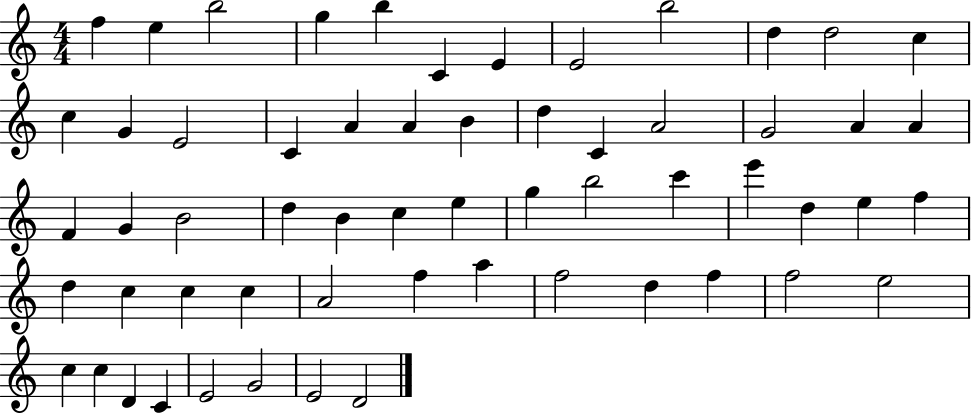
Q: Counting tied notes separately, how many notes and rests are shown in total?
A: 59